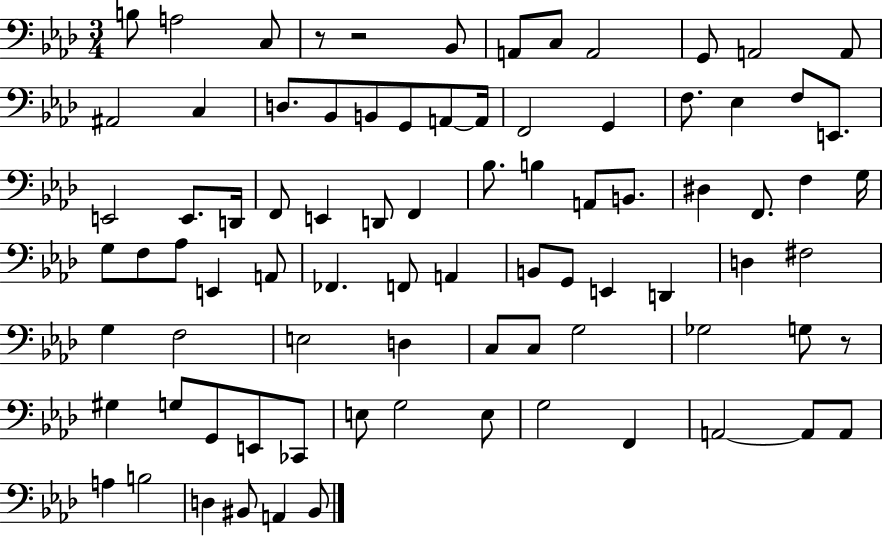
B3/e A3/h C3/e R/e R/h Bb2/e A2/e C3/e A2/h G2/e A2/h A2/e A#2/h C3/q D3/e. Bb2/e B2/e G2/e A2/e A2/s F2/h G2/q F3/e. Eb3/q F3/e E2/e. E2/h E2/e. D2/s F2/e E2/q D2/e F2/q Bb3/e. B3/q A2/e B2/e. D#3/q F2/e. F3/q G3/s G3/e F3/e Ab3/e E2/q A2/e Fb2/q. F2/e A2/q B2/e G2/e E2/q D2/q D3/q F#3/h G3/q F3/h E3/h D3/q C3/e C3/e G3/h Gb3/h G3/e R/e G#3/q G3/e G2/e E2/e Cb2/e E3/e G3/h E3/e G3/h F2/q A2/h A2/e A2/e A3/q B3/h D3/q B#2/e A2/q B#2/e